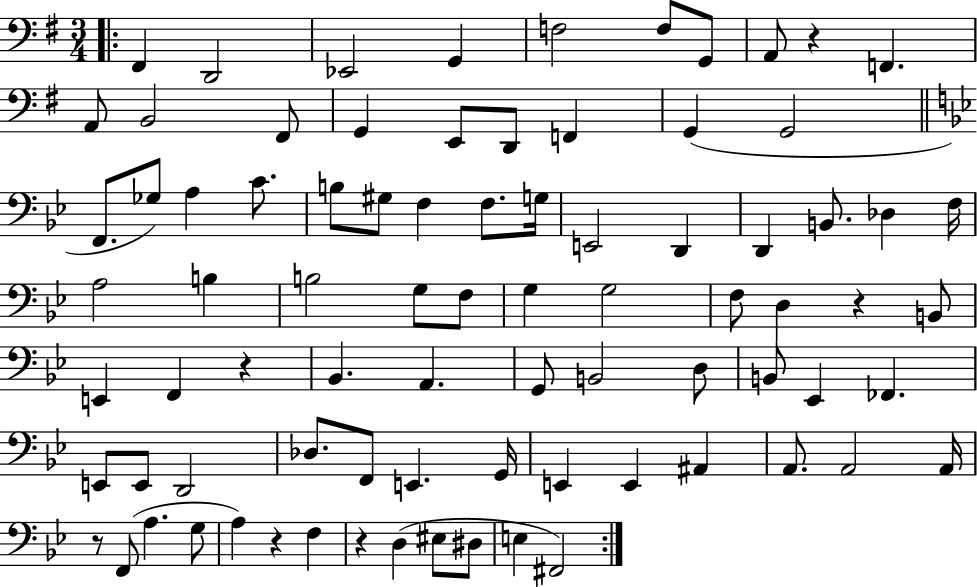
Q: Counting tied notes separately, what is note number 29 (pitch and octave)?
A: D2